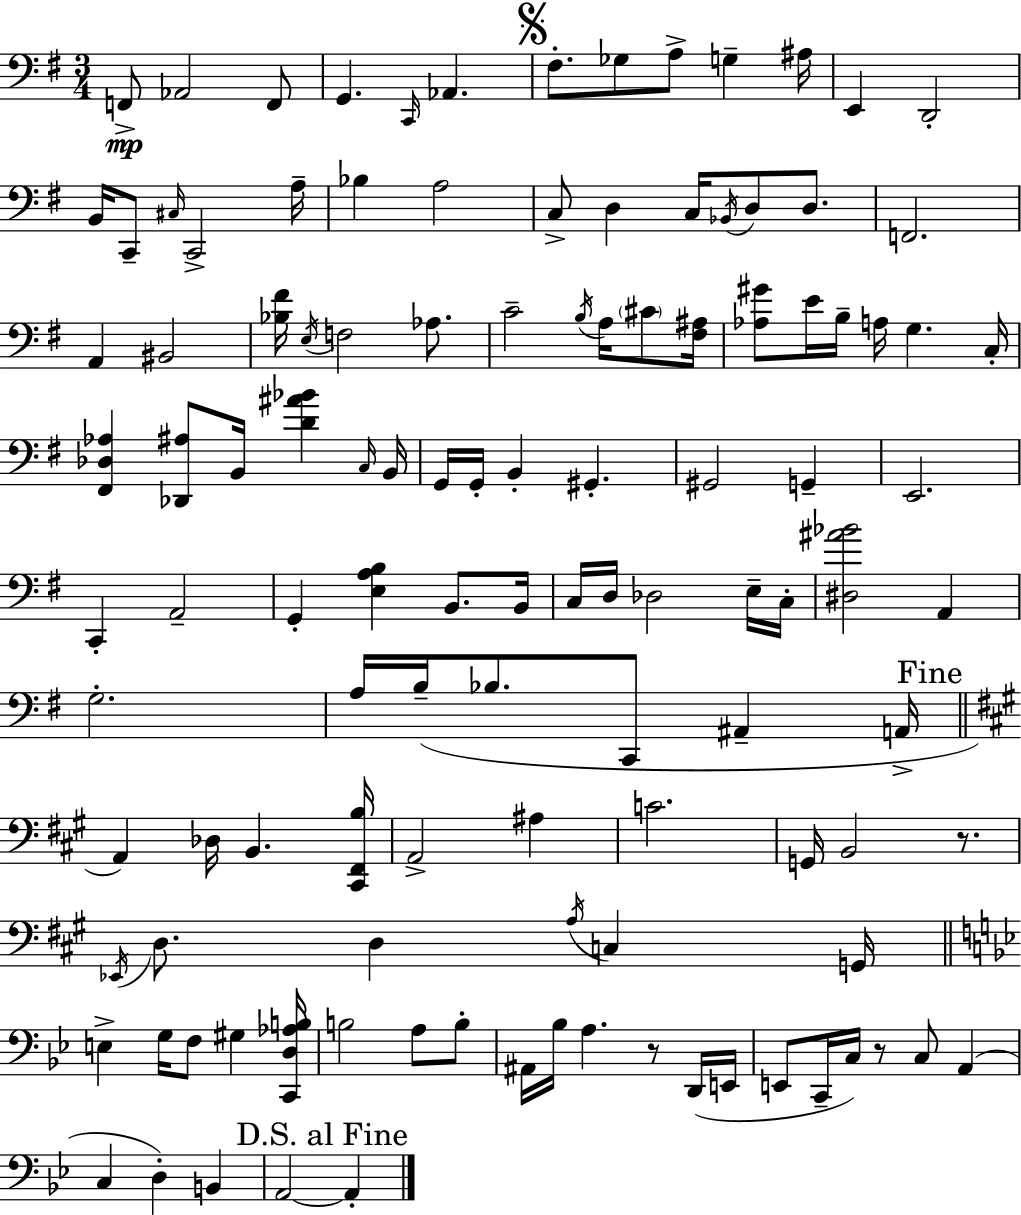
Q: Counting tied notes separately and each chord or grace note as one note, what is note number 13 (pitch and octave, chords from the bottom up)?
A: D2